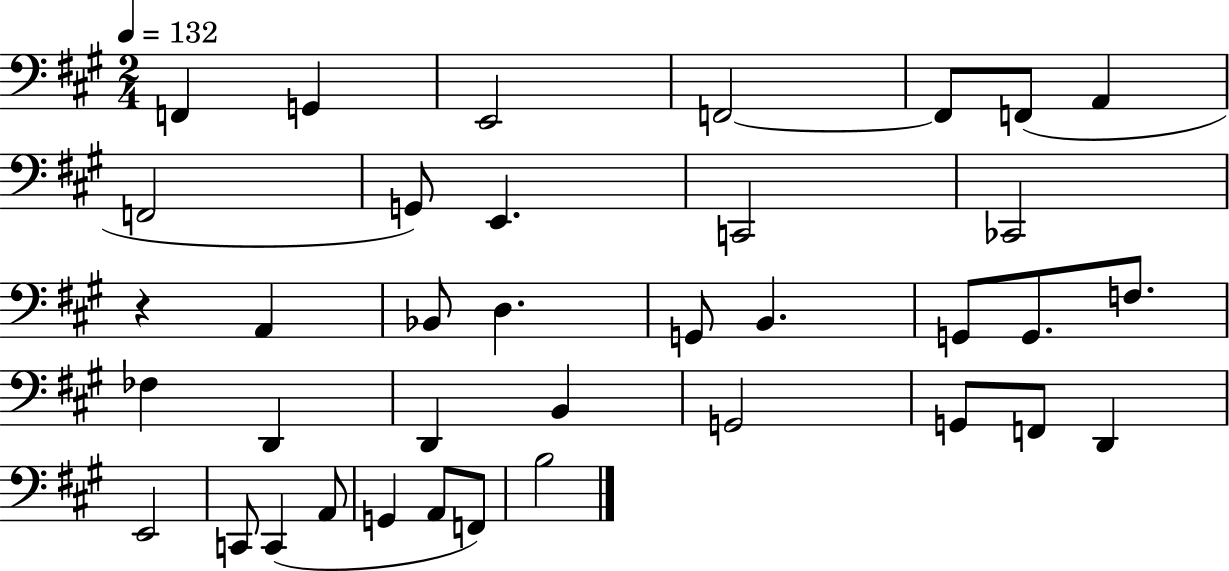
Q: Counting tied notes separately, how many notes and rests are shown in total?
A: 37